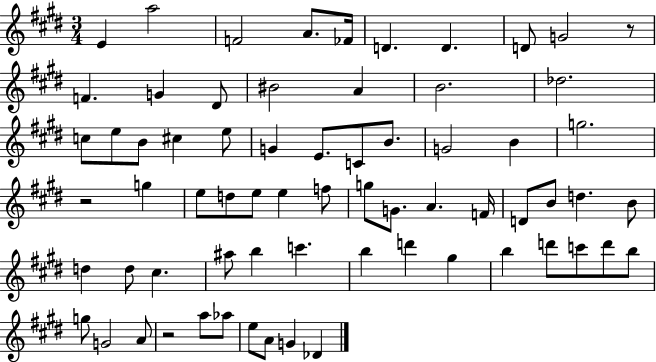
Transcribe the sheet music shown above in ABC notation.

X:1
T:
M:3/4
L:1/8
K:E
E2 a4 | =F4 A3/2 _F/2 | =D3 =D3 | =D =G4 z |
=F3 =G2 D | ^B4 A2 | B6 | _d6 |
=c e B ^c2 e | =G2 E3/2 =C B3/2 | =G4 B2 | =g6 |
z4 =g2 | e =d e e2 =f | =g =G3/2 A3 =F/2 | =D B =d3 B |
=d2 =d c3 | ^a b2 =c'3 | b2 =d'2 g2 | b2 =d' =c' =d' b |
=g =G4 A | z4 a _a | e A =G2 _D2 |]